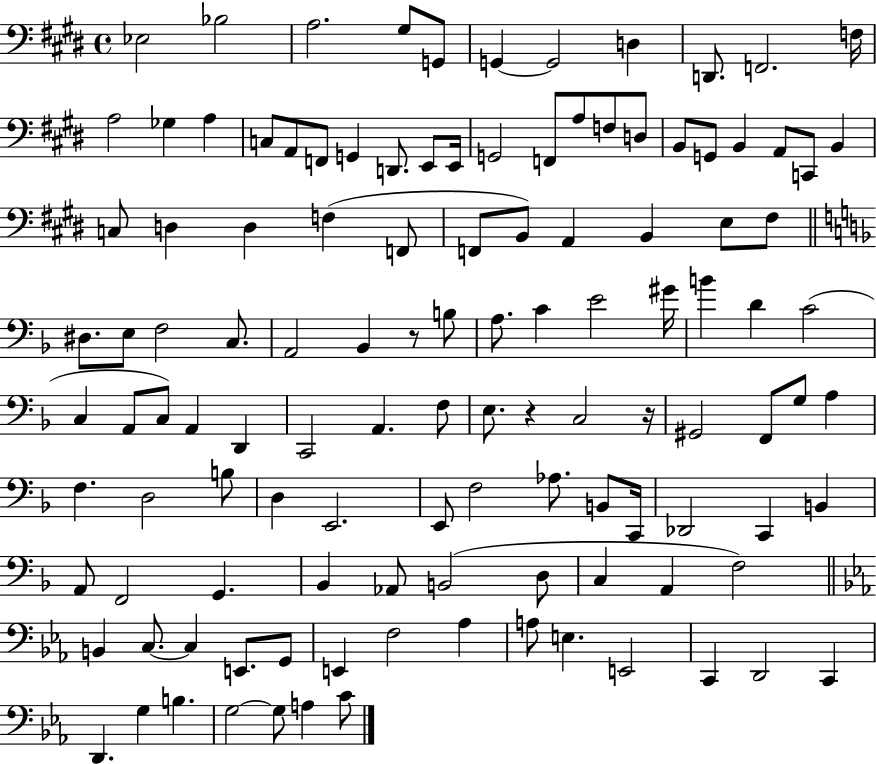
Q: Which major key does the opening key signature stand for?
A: E major